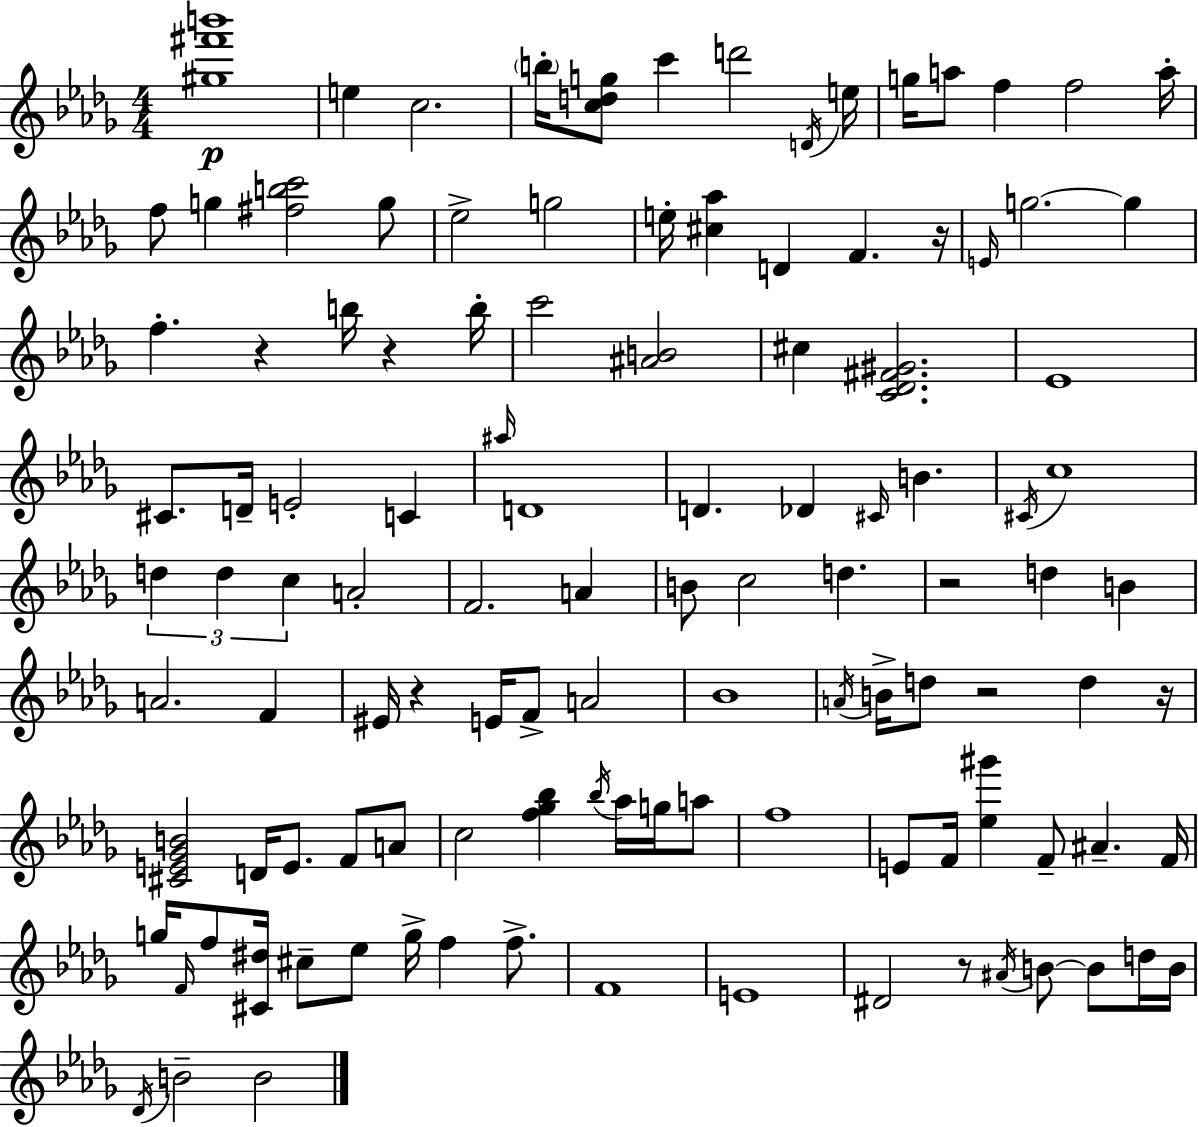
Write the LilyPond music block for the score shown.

{
  \clef treble
  \numericTimeSignature
  \time 4/4
  \key bes \minor
  <gis'' fis''' b'''>1\p | e''4 c''2. | \parenthesize b''16-. <c'' d'' g''>8 c'''4 d'''2 \acciaccatura { d'16 } e''16 | g''16 a''8 f''4 f''2 a''16-. | \break f''8 g''4 <fis'' b'' c'''>2 g''8 | ees''2-> g''2 | e''16-. <cis'' aes''>4 d'4 f'4. r16 | \grace { e'16 } g''2.~ g''4 | \break f''4.-. r4 b''16 r4 b''16-. | c'''2 <ais' b'>2 | cis''4 <c' des' fis' gis'>2. | ees'1 | \break cis'8. d'16-- e'2-. c'4 | \grace { ais''16 } d'1 | d'4. des'4 \grace { cis'16 } b'4. | \acciaccatura { cis'16 } c''1 | \break \tuplet 3/2 { d''4 d''4 c''4 } a'2-. | f'2. a'4 | b'8 c''2 d''4. | r2 d''4 b'4 | \break a'2. f'4 | eis'16 r4 e'16 f'8-> a'2 | bes'1 | \acciaccatura { a'16 } b'16-> d''8 r2 d''4 r16 | \break <cis' e' ges' b'>2 d'16 e'8. f'8 a'8 | c''2 <f'' ges'' bes''>4 \acciaccatura { bes''16 } aes''16 g''16 a''8 | f''1 | e'8 f'16 <ees'' gis'''>4 f'8-- ais'4.-- f'16 | \break g''16 \grace { f'16 } f''8 <cis' dis''>16 cis''8-- ees''8 g''16-> f''4 f''8.-> | f'1 | e'1 | dis'2 r8 \acciaccatura { ais'16 } b'8~ b'8 d''16 b'16 | \break \acciaccatura { des'16 } b'2-- b'2 | \bar "|."
}